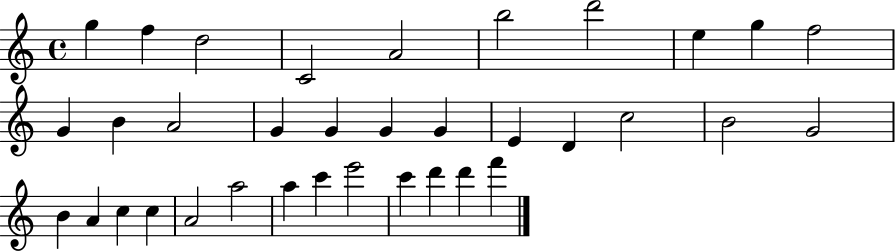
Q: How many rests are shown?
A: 0